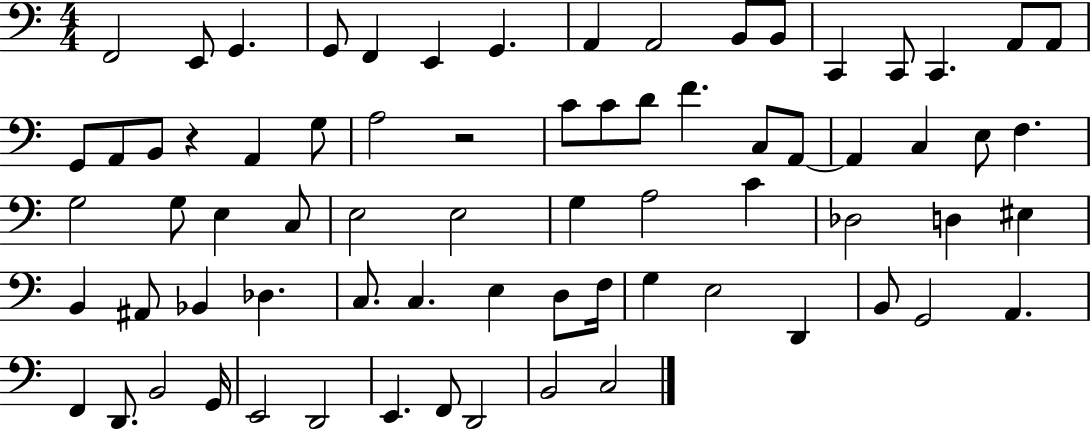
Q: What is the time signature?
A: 4/4